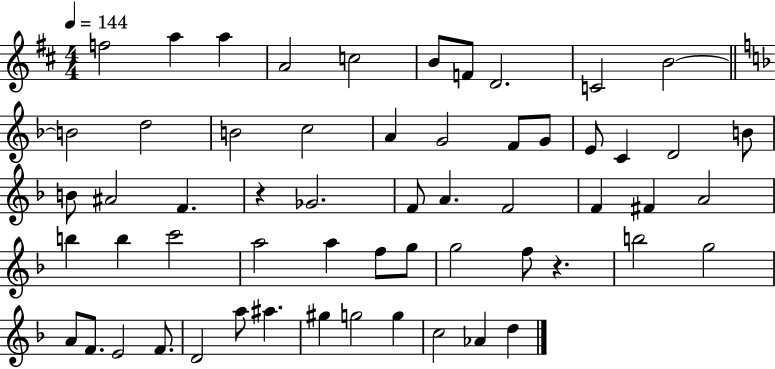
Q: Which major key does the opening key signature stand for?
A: D major